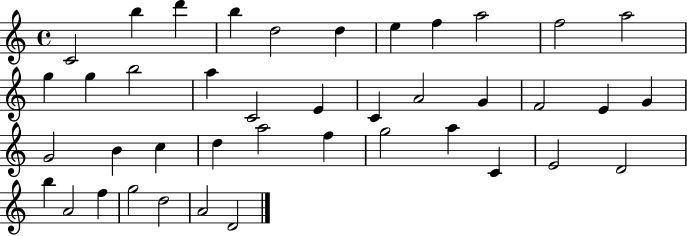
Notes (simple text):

C4/h B5/q D6/q B5/q D5/h D5/q E5/q F5/q A5/h F5/h A5/h G5/q G5/q B5/h A5/q C4/h E4/q C4/q A4/h G4/q F4/h E4/q G4/q G4/h B4/q C5/q D5/q A5/h F5/q G5/h A5/q C4/q E4/h D4/h B5/q A4/h F5/q G5/h D5/h A4/h D4/h